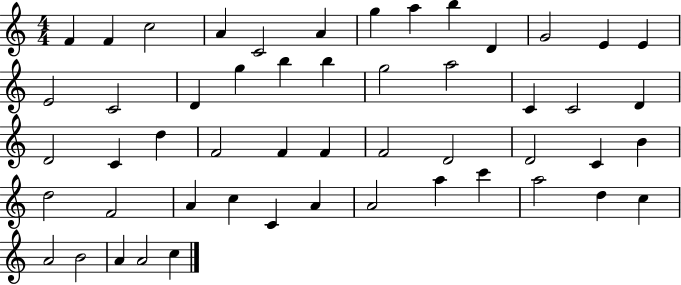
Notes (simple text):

F4/q F4/q C5/h A4/q C4/h A4/q G5/q A5/q B5/q D4/q G4/h E4/q E4/q E4/h C4/h D4/q G5/q B5/q B5/q G5/h A5/h C4/q C4/h D4/q D4/h C4/q D5/q F4/h F4/q F4/q F4/h D4/h D4/h C4/q B4/q D5/h F4/h A4/q C5/q C4/q A4/q A4/h A5/q C6/q A5/h D5/q C5/q A4/h B4/h A4/q A4/h C5/q